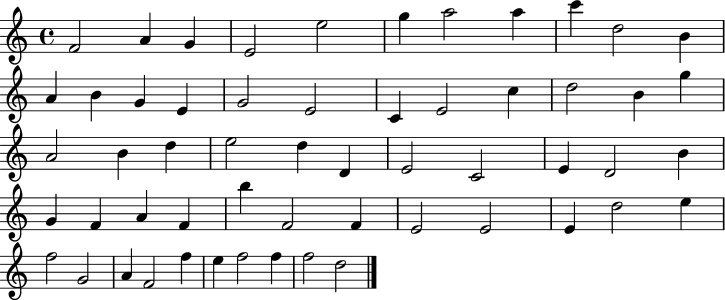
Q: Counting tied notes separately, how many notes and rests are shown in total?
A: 56